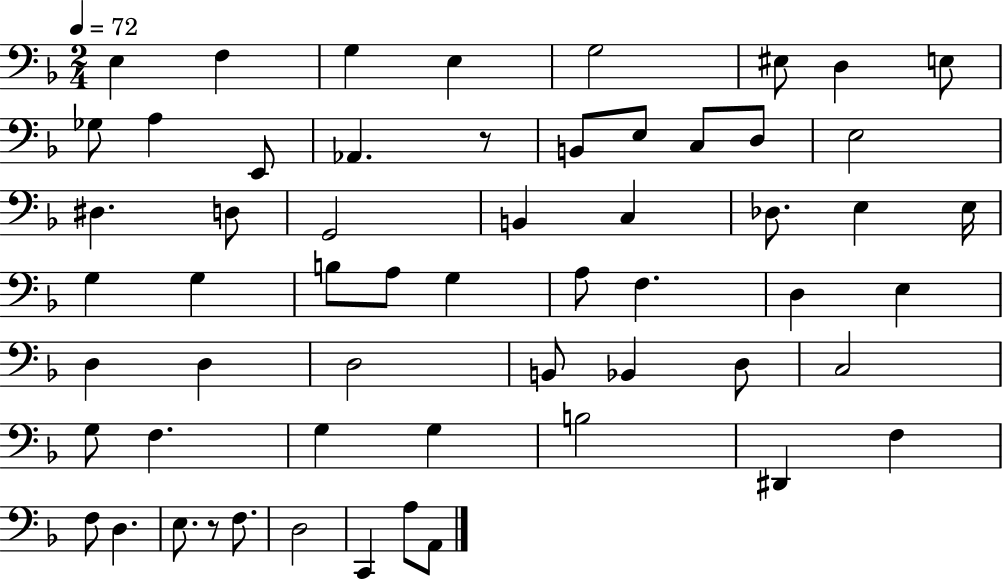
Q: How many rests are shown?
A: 2